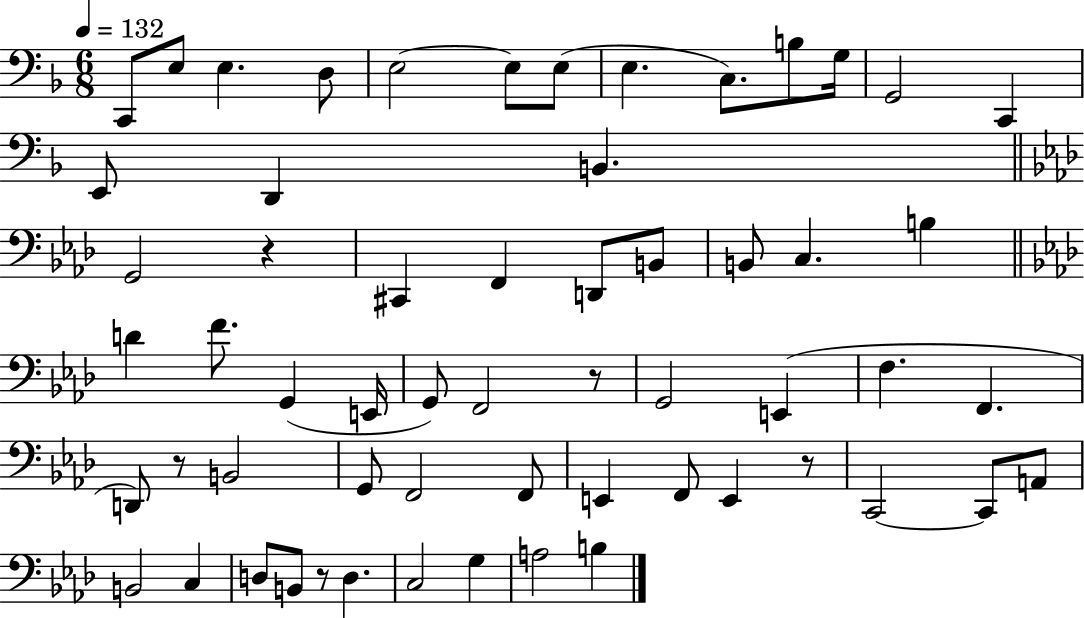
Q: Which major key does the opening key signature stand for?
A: F major